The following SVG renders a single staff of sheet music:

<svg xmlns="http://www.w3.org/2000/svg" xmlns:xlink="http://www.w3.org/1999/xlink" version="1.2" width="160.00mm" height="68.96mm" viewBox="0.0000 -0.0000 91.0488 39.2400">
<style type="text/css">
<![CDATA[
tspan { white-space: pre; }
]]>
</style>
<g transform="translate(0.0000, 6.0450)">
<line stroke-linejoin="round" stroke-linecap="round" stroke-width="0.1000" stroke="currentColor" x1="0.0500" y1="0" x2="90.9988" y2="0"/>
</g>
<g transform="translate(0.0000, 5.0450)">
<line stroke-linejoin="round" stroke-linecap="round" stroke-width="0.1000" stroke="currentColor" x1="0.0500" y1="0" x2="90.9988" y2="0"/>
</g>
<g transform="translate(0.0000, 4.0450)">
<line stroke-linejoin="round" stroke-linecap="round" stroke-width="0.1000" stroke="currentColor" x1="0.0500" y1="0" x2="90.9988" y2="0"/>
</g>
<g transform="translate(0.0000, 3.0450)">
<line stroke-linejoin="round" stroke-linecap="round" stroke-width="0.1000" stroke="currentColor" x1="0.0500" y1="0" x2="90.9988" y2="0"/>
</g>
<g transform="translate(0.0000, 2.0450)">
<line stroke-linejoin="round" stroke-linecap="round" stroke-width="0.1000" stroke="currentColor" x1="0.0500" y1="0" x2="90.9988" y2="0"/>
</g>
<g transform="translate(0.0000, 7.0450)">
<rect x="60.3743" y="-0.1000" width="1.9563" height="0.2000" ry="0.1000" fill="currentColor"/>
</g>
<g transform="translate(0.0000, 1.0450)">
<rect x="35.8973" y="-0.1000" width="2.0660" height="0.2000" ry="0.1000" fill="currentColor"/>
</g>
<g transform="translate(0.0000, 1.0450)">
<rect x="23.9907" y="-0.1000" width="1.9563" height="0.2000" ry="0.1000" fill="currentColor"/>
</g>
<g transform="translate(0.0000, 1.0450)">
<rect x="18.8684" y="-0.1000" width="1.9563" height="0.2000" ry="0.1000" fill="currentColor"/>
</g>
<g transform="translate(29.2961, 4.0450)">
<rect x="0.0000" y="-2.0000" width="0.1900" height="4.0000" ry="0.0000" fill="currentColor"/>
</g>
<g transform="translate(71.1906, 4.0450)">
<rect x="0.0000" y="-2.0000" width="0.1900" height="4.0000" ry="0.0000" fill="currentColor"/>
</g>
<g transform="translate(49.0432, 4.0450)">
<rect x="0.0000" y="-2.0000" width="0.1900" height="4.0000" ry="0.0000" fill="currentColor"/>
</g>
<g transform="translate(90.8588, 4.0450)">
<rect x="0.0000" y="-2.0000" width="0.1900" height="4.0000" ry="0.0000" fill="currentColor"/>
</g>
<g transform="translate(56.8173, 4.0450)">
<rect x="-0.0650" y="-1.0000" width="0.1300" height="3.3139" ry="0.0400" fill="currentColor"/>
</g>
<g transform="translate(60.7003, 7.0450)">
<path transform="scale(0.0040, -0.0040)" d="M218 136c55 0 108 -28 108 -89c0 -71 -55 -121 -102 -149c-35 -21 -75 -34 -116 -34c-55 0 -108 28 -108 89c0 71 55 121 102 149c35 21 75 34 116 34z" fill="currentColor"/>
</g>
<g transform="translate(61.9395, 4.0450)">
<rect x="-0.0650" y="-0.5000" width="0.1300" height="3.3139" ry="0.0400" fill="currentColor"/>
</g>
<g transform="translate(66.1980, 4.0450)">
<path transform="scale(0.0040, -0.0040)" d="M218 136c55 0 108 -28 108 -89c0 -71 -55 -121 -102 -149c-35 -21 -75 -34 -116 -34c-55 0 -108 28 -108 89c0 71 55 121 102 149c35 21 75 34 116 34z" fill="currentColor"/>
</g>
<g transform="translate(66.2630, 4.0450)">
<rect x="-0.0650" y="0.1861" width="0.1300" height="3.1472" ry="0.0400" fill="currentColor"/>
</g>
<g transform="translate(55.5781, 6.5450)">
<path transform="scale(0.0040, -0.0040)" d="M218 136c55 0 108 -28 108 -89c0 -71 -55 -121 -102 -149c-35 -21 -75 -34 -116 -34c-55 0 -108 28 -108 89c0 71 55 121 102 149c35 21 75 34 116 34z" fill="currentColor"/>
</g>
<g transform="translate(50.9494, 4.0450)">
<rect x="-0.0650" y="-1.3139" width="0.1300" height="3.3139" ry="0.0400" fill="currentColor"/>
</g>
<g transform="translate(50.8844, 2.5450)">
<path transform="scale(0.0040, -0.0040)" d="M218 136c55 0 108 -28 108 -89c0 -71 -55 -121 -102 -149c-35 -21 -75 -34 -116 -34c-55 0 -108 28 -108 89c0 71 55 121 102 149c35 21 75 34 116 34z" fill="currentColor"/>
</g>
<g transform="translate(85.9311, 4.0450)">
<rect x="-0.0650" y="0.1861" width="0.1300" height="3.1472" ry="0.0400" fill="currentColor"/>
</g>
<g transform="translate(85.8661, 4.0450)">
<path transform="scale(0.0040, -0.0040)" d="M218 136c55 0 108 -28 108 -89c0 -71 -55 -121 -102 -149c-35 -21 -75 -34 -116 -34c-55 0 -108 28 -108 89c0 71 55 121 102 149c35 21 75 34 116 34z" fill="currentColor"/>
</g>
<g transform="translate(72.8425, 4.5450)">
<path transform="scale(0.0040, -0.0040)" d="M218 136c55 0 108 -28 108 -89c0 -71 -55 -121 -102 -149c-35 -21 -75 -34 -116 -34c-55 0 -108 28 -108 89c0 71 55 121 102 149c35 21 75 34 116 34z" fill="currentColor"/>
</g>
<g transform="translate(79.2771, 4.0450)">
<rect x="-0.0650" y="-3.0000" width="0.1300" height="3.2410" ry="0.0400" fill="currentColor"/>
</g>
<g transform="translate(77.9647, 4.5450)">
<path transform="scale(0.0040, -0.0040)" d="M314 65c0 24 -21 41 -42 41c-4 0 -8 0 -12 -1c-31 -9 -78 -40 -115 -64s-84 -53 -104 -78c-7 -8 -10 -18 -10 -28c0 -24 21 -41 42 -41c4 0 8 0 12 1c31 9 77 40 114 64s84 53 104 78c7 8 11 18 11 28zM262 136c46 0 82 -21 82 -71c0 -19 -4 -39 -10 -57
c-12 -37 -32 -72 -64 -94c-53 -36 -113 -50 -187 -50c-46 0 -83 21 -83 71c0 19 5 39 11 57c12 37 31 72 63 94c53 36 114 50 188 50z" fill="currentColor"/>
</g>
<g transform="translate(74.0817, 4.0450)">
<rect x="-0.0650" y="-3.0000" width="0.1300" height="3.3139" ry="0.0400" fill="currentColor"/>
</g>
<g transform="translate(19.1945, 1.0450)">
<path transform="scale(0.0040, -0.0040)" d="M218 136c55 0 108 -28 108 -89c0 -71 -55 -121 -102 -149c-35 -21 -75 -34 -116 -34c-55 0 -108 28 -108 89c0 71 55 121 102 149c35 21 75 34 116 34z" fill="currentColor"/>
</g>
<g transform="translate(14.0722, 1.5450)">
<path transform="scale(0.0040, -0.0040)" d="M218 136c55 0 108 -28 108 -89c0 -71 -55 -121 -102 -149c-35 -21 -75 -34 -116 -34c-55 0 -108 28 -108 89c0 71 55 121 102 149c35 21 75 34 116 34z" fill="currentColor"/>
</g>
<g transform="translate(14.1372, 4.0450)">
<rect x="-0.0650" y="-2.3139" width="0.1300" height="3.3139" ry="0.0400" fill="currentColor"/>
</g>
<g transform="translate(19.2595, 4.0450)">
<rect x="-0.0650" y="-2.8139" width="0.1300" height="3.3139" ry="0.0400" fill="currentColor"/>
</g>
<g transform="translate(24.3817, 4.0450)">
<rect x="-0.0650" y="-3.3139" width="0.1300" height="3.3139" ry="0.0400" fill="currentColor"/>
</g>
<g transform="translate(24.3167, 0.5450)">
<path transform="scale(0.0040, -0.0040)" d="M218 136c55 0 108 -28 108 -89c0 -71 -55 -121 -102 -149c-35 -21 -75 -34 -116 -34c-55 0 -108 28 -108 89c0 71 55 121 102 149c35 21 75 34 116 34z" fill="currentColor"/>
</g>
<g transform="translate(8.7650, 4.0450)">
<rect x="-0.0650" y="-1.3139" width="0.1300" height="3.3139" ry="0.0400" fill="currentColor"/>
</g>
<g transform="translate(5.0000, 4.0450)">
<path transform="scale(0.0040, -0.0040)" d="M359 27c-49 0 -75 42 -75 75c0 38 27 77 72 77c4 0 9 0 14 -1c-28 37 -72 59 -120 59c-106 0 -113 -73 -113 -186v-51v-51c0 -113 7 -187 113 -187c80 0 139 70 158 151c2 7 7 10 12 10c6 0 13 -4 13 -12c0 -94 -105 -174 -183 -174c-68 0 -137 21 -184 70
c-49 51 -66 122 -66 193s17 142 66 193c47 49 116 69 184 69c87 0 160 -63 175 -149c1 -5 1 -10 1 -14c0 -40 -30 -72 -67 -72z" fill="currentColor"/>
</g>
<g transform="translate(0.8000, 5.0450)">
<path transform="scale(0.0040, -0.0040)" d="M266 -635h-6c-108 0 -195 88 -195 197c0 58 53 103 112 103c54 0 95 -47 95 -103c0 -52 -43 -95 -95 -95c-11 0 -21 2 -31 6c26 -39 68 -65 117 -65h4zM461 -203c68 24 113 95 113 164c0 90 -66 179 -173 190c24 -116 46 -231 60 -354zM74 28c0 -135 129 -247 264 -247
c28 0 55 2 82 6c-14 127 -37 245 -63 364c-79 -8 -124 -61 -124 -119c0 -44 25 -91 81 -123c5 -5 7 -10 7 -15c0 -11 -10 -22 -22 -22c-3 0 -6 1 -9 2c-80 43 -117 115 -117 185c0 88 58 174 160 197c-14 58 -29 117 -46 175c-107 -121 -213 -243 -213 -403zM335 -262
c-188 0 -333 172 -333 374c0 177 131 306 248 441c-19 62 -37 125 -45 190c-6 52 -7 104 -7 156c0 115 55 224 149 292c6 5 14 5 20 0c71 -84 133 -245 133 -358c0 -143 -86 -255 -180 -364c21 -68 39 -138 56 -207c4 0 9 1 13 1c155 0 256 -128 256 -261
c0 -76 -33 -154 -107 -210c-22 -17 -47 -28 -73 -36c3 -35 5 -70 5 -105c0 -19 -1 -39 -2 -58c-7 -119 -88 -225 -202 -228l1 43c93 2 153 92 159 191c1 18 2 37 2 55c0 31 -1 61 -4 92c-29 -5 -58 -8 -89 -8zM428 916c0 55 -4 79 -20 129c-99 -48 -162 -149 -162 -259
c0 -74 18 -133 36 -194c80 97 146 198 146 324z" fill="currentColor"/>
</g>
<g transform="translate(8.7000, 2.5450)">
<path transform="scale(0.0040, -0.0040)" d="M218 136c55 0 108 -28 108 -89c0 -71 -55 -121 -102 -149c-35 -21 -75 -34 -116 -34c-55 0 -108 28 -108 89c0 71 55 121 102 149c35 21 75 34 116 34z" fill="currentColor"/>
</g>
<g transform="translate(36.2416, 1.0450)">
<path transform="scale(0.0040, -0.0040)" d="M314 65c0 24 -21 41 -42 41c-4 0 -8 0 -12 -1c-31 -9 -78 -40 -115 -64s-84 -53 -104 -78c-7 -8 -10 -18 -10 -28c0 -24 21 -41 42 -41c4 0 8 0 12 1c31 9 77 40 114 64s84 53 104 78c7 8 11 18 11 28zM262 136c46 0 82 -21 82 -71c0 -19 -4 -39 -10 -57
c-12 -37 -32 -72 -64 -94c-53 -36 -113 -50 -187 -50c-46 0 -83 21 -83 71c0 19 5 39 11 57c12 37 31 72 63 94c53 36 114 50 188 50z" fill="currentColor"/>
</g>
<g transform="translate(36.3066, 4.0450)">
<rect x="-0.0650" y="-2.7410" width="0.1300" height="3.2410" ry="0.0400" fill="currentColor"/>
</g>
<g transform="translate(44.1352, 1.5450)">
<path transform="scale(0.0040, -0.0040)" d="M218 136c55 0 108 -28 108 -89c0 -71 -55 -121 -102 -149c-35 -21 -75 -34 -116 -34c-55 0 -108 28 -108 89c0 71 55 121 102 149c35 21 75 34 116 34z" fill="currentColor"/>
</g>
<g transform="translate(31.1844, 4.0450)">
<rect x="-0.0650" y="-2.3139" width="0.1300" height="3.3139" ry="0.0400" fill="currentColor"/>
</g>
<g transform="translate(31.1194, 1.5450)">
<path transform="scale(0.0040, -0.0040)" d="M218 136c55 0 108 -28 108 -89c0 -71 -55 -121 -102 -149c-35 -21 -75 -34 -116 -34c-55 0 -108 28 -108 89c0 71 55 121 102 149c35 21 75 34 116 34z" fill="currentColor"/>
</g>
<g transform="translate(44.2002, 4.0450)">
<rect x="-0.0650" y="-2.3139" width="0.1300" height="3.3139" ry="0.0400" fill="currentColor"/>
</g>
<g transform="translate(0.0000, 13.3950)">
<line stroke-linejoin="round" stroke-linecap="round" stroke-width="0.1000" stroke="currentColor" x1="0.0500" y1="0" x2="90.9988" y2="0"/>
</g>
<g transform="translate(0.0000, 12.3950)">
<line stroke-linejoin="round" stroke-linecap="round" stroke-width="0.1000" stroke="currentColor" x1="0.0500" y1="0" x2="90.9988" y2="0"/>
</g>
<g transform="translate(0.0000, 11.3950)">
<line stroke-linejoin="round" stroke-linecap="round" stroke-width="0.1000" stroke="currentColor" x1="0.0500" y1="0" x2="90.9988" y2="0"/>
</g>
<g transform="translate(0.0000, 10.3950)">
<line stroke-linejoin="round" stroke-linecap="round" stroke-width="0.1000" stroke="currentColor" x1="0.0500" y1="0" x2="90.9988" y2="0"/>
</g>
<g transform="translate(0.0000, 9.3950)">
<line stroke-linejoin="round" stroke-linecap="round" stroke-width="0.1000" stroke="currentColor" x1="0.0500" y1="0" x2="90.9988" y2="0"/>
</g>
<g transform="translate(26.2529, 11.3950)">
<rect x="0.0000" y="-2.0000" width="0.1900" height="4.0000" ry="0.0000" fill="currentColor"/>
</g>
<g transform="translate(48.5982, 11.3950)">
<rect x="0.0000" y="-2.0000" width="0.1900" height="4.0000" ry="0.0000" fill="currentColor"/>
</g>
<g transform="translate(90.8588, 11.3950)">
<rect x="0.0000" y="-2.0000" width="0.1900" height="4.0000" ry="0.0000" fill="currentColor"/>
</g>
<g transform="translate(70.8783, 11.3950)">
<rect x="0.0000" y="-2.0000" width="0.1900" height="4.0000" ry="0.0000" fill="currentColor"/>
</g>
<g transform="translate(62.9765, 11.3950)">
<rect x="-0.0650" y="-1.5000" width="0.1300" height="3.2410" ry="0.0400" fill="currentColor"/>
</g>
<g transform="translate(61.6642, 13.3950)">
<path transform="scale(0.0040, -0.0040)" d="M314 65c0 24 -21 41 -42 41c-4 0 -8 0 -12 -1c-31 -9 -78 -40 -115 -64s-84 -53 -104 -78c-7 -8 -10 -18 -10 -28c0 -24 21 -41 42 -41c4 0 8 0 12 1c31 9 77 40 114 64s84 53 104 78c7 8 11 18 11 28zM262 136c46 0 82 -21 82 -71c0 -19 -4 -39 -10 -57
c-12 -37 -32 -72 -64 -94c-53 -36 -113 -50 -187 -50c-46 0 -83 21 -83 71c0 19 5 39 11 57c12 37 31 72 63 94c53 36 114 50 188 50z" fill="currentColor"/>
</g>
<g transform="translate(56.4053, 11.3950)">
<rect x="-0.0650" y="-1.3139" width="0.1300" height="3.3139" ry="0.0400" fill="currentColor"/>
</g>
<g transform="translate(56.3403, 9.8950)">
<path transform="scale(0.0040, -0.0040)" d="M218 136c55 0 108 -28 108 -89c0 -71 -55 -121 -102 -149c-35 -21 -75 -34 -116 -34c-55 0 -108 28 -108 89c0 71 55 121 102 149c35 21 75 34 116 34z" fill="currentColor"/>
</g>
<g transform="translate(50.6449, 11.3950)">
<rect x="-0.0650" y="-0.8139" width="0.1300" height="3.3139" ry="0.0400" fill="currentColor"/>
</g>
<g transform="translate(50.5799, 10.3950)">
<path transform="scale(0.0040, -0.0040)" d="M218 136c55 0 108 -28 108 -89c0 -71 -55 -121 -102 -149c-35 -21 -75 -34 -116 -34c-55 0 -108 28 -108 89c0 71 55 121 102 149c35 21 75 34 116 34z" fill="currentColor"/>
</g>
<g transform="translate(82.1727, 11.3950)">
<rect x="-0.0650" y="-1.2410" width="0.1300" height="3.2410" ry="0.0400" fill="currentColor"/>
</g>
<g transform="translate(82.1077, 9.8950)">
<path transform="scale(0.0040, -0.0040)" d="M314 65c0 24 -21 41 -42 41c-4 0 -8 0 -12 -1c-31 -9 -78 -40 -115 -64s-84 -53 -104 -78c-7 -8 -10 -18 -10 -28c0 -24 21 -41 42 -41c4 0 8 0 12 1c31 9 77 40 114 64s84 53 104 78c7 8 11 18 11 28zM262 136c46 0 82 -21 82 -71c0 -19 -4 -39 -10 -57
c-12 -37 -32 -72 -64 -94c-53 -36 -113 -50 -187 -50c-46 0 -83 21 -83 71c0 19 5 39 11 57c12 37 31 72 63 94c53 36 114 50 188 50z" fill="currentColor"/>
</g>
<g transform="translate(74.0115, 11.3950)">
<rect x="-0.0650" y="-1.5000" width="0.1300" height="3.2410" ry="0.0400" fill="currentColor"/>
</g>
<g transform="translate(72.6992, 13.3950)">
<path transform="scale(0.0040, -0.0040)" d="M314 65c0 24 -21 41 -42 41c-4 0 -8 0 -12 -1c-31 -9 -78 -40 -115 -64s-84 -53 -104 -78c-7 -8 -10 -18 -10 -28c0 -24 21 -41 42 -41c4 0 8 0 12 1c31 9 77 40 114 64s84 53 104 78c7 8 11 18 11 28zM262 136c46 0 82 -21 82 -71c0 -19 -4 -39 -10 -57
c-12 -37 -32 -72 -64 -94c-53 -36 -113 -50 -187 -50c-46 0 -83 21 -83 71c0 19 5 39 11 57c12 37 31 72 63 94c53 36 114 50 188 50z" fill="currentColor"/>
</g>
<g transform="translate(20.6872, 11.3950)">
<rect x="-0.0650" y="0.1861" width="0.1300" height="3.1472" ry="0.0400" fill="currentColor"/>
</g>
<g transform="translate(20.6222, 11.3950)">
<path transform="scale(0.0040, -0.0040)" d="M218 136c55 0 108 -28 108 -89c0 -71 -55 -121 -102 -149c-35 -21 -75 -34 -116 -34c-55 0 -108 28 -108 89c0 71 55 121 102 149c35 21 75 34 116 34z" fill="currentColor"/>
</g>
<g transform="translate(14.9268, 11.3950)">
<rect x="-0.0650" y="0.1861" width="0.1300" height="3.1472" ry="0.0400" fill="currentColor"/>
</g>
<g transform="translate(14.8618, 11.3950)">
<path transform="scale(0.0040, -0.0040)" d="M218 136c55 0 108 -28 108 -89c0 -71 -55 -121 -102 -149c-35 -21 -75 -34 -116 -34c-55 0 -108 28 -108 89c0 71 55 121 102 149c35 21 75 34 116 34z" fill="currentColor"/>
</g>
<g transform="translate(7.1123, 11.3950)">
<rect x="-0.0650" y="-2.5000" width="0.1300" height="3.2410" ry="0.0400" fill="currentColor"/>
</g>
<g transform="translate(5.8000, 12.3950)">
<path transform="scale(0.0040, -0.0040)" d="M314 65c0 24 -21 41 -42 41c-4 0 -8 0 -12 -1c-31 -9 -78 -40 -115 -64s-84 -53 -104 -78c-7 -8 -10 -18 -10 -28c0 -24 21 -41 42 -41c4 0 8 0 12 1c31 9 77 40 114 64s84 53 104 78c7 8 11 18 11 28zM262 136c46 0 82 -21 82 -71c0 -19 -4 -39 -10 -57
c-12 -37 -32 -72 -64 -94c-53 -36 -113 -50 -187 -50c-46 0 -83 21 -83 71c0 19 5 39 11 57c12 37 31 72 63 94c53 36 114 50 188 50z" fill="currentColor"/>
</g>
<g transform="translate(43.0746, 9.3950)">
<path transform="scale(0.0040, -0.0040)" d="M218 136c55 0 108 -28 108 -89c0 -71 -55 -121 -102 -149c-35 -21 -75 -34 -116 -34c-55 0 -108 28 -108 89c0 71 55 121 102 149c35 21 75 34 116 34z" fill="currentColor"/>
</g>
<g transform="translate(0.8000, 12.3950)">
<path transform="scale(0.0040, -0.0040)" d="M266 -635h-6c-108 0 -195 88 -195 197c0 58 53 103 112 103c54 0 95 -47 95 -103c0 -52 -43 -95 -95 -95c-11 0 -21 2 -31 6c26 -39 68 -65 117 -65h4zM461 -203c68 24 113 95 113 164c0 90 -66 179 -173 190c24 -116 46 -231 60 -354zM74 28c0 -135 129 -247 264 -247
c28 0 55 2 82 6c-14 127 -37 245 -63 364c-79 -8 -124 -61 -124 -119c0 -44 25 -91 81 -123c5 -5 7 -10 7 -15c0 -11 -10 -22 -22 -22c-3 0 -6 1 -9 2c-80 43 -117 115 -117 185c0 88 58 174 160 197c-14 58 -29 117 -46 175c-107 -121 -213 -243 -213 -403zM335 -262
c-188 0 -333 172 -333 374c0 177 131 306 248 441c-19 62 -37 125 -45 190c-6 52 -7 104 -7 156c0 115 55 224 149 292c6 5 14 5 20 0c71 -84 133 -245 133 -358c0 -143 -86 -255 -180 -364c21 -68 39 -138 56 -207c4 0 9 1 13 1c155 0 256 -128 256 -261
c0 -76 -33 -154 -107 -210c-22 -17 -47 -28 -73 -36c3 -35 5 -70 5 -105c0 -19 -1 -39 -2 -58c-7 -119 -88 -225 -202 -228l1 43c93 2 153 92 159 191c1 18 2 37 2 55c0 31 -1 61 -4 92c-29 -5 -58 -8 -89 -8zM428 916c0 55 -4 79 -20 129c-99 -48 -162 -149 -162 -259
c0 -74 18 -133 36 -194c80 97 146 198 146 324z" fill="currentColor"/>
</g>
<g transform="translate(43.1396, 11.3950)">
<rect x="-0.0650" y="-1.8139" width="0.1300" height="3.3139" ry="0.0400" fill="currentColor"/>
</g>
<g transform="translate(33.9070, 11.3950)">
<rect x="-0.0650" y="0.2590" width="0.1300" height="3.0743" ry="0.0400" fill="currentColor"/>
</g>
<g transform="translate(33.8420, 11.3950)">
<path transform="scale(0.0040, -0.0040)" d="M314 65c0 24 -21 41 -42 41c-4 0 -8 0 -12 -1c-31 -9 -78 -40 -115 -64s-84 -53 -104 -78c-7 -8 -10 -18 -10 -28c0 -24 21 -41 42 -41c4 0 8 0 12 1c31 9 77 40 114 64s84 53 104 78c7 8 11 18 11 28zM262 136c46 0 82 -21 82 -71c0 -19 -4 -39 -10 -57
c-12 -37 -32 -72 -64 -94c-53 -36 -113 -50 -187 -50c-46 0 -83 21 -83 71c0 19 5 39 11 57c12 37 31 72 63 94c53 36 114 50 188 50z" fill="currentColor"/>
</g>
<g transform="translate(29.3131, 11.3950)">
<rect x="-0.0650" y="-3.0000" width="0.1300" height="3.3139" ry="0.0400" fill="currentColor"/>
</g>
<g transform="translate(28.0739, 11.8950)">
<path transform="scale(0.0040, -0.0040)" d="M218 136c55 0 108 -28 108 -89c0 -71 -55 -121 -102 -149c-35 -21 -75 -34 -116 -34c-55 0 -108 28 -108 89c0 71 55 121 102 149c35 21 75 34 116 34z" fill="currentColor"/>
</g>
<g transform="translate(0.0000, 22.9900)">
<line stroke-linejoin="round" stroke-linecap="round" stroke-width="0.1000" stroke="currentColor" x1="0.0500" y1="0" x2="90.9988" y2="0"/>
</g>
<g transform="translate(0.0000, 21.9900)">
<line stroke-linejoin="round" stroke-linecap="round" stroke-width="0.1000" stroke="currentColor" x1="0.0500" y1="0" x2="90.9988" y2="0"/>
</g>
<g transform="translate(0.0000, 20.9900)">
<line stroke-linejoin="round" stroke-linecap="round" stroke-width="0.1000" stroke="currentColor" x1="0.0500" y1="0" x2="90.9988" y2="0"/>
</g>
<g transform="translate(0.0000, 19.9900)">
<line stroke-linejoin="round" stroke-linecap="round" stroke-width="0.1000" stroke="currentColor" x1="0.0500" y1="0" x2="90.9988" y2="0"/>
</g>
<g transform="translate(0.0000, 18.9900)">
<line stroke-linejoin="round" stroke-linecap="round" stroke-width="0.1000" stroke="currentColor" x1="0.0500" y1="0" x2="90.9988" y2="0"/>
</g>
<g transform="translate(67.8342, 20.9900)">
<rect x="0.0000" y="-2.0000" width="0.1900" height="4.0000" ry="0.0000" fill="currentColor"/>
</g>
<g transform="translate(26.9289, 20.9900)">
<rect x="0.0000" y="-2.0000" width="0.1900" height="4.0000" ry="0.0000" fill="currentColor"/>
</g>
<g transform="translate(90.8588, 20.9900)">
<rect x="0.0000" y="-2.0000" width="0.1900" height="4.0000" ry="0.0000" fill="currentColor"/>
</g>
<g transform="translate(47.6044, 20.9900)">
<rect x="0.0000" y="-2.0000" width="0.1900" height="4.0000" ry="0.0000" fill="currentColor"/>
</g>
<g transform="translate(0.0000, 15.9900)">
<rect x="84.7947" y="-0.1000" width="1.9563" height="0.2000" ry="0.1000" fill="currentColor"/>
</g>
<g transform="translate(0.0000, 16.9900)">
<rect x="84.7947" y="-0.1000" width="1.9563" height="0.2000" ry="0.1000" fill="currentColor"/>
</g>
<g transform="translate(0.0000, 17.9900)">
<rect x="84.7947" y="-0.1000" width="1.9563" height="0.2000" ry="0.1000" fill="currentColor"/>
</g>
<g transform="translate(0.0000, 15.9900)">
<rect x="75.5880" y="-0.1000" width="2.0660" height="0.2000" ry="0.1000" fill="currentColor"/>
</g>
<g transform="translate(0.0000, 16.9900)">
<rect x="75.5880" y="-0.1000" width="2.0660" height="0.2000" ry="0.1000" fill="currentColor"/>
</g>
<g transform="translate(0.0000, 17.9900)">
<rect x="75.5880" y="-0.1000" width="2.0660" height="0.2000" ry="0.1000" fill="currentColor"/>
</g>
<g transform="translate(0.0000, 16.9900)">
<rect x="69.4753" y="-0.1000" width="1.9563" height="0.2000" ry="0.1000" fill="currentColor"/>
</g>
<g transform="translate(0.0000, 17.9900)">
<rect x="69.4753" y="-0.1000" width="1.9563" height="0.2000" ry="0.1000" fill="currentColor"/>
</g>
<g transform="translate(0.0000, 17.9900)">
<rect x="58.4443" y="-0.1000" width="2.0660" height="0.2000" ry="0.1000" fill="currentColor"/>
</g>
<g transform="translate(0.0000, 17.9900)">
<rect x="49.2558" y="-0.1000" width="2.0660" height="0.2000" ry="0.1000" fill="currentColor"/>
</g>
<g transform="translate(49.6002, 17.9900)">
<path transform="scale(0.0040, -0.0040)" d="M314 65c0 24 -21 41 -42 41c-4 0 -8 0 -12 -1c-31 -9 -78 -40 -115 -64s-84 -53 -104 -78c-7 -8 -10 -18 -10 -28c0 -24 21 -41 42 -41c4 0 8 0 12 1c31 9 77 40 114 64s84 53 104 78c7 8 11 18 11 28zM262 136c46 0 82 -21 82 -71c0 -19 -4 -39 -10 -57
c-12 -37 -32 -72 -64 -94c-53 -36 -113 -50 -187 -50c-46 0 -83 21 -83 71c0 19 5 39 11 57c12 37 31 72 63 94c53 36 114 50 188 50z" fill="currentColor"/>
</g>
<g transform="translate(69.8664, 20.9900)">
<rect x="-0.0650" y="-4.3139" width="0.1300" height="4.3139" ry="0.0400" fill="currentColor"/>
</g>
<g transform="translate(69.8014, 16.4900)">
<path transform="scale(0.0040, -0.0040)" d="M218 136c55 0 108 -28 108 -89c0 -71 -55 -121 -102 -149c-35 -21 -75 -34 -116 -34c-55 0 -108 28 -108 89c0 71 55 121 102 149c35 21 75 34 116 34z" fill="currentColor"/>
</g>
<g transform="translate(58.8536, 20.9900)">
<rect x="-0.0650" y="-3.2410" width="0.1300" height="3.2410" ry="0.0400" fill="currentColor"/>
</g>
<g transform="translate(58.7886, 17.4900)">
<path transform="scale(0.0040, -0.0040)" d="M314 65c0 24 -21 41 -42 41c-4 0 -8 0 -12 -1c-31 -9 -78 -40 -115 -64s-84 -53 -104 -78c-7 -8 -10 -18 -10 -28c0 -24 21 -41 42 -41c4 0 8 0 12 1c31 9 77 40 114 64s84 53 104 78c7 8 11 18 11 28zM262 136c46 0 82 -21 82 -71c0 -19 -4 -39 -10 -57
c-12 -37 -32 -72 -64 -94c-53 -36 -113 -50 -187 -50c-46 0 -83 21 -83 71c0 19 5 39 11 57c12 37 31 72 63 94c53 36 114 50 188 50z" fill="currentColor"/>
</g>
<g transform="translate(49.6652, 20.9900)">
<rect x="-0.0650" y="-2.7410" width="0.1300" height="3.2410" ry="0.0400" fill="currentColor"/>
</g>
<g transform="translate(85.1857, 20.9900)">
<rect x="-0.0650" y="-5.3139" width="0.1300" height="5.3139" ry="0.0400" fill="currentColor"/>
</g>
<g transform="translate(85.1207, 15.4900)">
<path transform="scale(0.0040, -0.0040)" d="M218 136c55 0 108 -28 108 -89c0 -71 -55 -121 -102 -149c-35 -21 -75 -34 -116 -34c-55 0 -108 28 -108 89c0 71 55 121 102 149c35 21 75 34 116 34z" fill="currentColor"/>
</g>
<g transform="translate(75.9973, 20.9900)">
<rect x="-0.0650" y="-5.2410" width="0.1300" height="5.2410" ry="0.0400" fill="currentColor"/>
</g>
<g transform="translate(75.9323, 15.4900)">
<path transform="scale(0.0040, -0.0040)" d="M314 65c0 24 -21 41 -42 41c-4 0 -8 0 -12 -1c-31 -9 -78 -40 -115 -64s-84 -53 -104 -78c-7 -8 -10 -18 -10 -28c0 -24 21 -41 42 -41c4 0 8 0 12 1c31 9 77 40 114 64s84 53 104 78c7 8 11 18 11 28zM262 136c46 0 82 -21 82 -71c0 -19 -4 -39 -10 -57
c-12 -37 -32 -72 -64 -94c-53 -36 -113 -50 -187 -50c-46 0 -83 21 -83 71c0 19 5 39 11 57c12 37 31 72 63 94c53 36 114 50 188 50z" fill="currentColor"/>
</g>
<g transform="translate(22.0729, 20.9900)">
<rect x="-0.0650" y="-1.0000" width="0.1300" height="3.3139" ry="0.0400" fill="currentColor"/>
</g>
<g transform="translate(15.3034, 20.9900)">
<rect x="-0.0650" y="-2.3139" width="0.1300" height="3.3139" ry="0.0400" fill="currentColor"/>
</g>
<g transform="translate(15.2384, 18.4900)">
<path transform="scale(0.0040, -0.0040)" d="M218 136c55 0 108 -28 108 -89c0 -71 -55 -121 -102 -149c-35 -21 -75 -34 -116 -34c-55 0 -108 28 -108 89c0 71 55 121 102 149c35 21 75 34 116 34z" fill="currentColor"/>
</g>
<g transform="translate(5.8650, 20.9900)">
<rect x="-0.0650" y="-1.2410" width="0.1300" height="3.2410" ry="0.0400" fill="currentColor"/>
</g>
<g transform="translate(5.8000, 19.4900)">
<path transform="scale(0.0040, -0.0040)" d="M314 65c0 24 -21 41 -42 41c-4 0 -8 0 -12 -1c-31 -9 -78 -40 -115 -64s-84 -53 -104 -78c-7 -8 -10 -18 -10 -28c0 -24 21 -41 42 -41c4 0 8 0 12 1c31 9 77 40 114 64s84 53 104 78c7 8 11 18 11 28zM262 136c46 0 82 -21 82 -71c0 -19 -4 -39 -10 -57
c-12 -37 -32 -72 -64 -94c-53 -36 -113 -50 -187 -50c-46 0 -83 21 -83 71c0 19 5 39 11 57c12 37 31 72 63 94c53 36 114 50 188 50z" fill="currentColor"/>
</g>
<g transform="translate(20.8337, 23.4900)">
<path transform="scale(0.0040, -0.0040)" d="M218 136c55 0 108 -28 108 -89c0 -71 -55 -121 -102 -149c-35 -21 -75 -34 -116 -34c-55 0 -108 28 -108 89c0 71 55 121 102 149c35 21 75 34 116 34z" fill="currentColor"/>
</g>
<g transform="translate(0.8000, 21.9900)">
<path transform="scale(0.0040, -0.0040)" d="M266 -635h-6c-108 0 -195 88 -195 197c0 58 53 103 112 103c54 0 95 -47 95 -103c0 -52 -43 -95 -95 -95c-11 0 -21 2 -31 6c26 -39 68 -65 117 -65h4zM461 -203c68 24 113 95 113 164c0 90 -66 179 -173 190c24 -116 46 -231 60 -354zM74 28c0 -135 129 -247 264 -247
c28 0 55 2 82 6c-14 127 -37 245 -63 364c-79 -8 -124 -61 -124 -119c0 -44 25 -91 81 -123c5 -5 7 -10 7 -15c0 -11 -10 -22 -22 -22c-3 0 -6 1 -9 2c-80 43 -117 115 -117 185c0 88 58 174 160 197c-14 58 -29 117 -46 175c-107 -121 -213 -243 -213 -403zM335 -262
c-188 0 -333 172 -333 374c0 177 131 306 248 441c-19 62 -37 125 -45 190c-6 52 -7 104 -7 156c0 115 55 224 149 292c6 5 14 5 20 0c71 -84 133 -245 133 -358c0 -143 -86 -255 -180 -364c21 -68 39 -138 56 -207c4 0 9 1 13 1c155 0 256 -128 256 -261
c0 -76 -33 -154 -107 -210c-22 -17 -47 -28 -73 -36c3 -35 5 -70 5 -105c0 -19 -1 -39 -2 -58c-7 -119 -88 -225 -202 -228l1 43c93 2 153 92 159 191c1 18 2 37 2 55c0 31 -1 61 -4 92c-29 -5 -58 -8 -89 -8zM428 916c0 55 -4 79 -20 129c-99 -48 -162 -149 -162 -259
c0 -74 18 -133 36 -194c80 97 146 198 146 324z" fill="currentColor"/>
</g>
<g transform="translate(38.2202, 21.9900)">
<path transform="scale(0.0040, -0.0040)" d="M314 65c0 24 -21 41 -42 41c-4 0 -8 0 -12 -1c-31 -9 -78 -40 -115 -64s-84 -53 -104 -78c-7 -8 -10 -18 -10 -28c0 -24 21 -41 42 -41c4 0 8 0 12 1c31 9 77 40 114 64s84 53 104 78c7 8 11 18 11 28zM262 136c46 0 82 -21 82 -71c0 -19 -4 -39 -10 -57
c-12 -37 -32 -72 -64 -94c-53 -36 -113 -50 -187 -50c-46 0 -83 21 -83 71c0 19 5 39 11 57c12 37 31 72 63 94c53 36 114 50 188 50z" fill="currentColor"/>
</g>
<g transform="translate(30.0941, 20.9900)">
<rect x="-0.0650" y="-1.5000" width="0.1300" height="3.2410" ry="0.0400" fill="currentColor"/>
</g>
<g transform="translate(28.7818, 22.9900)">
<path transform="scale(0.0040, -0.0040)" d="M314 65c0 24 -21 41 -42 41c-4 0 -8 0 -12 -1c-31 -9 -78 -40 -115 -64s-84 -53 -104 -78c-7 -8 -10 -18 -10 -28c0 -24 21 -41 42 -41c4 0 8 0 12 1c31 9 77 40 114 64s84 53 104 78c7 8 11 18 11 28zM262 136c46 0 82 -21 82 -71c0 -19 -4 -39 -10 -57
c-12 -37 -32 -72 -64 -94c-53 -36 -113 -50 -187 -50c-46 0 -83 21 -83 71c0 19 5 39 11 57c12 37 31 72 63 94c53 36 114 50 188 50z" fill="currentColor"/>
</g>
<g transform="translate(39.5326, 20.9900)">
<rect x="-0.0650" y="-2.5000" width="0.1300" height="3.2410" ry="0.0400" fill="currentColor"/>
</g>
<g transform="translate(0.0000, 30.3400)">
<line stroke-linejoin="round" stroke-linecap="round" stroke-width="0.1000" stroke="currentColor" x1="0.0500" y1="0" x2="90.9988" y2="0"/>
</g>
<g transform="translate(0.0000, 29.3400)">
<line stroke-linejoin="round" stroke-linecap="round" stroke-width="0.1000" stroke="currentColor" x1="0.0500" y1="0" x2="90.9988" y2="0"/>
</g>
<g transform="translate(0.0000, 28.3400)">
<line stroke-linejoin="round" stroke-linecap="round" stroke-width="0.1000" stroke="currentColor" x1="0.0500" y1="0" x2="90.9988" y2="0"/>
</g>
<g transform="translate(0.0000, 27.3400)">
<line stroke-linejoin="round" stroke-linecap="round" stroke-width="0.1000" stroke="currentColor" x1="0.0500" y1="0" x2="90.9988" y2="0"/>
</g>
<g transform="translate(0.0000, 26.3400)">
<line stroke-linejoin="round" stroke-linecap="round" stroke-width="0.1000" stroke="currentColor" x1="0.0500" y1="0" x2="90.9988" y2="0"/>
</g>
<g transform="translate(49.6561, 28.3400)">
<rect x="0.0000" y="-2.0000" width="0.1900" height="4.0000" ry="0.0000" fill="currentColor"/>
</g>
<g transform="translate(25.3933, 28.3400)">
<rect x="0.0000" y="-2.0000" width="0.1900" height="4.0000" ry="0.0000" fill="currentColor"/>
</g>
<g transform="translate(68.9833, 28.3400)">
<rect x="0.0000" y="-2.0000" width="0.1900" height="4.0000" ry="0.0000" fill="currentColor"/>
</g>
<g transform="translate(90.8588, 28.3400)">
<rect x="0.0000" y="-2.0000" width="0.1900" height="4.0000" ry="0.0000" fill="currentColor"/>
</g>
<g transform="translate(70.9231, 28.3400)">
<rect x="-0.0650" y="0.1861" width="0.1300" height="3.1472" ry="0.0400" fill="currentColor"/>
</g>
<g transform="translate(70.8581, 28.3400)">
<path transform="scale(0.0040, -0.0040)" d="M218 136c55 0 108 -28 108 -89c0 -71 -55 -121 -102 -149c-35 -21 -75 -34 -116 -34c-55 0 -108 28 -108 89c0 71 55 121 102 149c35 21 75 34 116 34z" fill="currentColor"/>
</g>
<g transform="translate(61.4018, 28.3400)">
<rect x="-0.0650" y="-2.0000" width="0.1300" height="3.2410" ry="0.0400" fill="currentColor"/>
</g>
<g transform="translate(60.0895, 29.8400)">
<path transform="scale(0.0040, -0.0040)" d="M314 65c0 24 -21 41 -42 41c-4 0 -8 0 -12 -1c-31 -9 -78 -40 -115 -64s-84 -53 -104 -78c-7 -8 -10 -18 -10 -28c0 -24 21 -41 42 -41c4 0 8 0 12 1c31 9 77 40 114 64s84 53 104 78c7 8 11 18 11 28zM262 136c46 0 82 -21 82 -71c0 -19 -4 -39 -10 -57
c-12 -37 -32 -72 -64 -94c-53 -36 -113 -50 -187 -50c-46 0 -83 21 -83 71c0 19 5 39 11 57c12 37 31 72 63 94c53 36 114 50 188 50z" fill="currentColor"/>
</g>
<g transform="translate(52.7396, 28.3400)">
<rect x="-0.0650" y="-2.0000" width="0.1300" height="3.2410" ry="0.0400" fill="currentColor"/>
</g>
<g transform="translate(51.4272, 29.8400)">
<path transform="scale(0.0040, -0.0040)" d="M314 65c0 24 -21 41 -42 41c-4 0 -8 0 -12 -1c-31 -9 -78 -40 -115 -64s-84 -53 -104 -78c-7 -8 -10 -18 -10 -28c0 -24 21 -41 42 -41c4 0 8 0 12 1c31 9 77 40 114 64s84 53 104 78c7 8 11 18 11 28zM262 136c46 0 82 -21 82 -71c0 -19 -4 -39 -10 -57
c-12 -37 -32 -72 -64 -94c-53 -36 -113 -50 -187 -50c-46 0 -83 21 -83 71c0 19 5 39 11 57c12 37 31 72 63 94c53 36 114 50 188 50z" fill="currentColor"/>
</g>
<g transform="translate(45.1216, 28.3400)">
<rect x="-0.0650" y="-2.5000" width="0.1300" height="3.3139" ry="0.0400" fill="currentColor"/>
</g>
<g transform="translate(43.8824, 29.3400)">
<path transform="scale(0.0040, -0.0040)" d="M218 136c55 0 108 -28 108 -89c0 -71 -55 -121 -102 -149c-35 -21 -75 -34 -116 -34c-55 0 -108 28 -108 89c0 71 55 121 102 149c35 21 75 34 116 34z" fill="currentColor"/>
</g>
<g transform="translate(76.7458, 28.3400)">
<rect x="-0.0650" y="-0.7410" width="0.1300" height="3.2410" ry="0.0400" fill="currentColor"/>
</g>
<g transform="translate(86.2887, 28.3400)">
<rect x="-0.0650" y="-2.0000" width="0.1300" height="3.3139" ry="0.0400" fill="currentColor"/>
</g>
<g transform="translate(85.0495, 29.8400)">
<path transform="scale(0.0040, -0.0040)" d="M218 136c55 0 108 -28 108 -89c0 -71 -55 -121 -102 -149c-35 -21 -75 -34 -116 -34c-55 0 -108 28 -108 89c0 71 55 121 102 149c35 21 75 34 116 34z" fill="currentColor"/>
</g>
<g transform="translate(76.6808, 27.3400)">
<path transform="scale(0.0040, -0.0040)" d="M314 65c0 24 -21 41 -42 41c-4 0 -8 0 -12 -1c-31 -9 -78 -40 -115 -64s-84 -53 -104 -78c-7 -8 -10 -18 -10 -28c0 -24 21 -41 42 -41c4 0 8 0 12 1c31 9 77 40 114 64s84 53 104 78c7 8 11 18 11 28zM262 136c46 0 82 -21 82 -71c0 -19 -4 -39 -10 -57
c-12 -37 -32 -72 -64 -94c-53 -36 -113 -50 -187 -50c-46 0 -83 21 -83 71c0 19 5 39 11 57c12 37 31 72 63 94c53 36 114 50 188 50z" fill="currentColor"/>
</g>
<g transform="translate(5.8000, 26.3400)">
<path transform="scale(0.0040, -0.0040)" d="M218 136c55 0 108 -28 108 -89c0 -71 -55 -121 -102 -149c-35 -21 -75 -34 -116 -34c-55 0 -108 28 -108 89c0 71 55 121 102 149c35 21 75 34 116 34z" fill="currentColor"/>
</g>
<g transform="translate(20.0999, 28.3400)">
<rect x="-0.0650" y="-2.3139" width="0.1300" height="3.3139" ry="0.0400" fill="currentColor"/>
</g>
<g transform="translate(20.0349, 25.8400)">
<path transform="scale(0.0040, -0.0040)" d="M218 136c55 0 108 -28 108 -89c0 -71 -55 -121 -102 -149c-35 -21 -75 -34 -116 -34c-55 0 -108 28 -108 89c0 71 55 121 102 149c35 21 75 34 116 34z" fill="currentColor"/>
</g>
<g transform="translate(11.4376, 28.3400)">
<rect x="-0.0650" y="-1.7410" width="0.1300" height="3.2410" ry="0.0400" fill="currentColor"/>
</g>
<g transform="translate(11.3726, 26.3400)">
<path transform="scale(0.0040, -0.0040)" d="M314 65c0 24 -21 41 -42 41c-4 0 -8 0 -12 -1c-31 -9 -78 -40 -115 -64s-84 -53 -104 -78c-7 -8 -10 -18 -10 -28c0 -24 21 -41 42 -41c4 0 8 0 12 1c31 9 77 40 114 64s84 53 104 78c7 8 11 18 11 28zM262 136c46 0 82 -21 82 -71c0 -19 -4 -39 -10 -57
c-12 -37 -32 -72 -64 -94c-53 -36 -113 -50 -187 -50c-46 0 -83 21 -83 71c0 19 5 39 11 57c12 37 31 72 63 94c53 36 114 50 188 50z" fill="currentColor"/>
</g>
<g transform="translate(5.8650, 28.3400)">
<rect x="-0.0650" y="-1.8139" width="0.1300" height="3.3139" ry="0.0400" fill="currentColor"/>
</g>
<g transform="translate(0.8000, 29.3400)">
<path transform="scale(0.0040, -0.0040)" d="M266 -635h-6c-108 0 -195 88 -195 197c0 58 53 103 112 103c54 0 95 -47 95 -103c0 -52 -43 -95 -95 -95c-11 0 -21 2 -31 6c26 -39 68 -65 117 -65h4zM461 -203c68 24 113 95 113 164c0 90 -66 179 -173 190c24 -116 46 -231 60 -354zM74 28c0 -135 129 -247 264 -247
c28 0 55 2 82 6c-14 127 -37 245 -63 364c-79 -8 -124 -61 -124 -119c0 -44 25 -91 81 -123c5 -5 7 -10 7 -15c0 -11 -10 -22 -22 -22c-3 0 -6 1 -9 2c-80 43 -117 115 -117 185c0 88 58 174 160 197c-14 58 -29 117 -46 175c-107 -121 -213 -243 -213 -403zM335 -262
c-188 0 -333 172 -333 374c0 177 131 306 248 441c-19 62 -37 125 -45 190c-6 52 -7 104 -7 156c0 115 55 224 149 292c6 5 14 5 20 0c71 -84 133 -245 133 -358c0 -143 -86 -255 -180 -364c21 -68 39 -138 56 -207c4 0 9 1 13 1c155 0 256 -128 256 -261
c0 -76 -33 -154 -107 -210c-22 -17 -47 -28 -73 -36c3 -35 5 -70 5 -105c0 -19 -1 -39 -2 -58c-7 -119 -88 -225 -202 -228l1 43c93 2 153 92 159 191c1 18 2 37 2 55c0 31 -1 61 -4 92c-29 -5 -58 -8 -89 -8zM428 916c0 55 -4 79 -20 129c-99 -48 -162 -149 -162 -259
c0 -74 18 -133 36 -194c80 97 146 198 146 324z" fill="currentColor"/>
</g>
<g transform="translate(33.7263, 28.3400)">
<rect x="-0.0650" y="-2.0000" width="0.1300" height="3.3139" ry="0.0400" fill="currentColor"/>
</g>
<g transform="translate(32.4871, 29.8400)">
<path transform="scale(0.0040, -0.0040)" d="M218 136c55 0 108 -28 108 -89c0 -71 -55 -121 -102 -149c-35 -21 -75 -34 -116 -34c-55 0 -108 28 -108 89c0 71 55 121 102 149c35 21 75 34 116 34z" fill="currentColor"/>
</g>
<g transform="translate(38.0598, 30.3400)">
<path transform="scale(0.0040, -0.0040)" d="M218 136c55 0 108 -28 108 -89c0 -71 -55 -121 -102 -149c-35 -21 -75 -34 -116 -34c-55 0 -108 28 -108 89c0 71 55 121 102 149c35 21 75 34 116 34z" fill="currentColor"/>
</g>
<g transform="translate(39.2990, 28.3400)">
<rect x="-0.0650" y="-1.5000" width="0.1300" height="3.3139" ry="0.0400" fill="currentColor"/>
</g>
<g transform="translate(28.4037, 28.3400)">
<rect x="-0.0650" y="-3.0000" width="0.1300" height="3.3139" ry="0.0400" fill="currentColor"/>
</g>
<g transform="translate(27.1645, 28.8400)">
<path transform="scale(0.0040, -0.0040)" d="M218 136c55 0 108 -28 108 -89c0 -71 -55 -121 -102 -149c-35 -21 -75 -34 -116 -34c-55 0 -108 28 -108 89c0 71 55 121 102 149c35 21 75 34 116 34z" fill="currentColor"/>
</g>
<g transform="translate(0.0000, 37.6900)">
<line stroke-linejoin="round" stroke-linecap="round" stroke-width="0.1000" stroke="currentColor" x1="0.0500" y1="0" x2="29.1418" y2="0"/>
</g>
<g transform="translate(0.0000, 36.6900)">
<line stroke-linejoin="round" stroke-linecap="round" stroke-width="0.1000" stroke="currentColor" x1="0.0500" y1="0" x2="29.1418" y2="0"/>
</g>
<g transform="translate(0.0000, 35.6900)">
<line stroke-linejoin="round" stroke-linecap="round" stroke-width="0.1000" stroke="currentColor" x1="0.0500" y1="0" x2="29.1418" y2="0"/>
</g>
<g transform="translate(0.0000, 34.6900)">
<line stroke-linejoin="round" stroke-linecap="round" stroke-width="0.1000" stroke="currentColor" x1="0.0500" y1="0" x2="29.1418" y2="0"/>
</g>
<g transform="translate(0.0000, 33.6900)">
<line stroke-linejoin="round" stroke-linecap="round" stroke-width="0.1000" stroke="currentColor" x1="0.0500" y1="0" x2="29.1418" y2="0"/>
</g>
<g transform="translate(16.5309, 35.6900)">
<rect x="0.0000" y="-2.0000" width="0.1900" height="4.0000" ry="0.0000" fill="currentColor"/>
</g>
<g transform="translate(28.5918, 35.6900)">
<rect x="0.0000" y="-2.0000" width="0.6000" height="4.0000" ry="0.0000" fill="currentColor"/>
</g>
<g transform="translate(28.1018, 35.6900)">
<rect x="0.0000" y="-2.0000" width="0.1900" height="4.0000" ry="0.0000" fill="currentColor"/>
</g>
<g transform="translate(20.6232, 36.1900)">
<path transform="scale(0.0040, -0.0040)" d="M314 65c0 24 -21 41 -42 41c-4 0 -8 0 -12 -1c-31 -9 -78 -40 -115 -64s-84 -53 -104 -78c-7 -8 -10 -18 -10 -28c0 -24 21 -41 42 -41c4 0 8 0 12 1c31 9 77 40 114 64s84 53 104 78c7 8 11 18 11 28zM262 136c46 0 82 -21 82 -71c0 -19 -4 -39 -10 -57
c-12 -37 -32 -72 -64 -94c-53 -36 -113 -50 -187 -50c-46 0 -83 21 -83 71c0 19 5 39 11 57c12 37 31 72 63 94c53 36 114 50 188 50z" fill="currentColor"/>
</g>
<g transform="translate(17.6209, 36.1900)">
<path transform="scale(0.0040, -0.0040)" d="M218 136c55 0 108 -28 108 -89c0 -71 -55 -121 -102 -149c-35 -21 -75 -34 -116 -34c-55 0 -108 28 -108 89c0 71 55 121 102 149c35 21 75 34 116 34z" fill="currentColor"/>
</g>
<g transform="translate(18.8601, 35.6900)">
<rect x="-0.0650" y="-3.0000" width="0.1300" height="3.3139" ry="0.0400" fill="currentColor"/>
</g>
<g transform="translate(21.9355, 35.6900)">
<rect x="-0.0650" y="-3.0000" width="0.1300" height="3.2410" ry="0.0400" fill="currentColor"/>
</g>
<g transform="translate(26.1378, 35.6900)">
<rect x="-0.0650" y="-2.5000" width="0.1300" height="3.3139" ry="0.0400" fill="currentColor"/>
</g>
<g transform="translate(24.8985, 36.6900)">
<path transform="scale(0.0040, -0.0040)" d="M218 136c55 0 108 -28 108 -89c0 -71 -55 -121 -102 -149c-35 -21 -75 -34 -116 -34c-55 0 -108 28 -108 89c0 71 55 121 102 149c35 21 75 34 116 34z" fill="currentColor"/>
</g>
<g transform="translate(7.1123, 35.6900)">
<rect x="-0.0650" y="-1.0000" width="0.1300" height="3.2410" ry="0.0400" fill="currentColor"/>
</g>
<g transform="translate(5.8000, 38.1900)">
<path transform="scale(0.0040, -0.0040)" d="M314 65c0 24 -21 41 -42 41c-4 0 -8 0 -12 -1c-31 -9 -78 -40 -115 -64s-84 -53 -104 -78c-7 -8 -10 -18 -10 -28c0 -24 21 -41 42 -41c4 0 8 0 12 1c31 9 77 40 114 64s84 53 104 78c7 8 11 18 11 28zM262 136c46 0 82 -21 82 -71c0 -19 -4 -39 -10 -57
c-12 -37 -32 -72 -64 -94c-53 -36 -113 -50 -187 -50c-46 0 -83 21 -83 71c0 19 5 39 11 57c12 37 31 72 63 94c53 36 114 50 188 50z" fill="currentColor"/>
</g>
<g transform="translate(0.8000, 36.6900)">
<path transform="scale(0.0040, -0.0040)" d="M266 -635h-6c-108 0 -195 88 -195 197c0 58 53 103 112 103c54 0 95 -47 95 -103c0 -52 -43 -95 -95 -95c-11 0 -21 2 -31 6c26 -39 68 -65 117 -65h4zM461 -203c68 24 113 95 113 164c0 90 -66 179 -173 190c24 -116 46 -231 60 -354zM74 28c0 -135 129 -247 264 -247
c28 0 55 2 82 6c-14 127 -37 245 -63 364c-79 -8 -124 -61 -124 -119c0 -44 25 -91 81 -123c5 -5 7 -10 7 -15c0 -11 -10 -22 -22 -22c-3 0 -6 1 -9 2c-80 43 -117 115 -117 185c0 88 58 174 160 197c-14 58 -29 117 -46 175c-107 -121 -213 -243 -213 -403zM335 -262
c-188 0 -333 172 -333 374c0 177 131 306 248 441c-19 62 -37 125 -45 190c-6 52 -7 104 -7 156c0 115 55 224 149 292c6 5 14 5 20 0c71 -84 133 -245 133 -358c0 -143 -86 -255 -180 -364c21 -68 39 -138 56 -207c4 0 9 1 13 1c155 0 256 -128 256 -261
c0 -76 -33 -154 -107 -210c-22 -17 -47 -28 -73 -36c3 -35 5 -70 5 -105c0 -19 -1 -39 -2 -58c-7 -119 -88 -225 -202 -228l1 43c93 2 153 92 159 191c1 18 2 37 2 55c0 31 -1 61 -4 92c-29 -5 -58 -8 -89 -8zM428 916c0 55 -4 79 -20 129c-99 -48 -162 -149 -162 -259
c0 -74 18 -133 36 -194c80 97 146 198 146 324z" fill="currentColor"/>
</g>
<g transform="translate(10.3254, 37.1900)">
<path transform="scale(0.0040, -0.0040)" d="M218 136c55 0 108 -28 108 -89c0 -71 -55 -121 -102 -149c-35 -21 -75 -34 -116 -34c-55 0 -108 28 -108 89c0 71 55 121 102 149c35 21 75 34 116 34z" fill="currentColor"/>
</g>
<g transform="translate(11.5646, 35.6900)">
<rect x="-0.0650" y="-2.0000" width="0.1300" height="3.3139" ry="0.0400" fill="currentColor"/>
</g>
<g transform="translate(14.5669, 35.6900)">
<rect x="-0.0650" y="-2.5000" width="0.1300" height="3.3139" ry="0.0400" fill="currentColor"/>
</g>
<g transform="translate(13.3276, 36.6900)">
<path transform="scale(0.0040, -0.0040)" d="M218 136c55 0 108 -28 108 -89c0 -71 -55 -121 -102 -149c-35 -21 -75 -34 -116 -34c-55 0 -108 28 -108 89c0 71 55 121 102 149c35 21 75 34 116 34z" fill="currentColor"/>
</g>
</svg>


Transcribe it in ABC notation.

X:1
T:
M:C
L:1/8
K:C
e2 g2 a2 b2 | g2 a4 g2 | e2 D2 C2 B2 | A2 A4 B2 |
G4 B2 B2 | A2 B4 f2 | d2 e2 E4 | E4 e4 |
e4 g2 D2 | E4 G4 | a4 b4 | d'2 f'4 f'2 |
f2 f4 g2 | A2 F2 E2 G2 | F4 F4 | B2 d4 F2 |
D4 F2 G2 | A2 A4 G2 |]